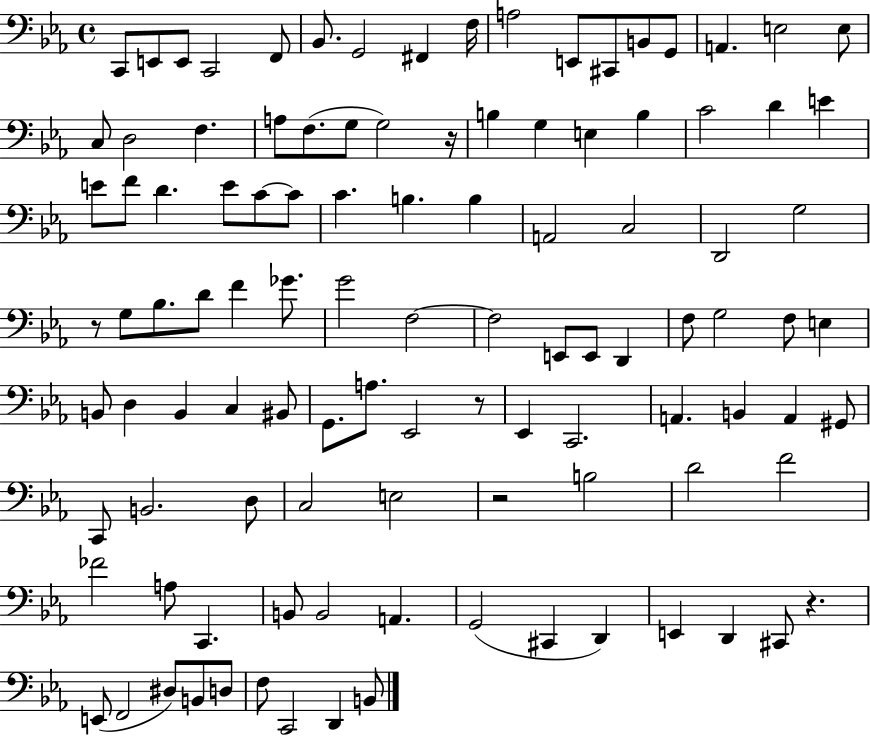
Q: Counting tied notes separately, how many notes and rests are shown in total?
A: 107